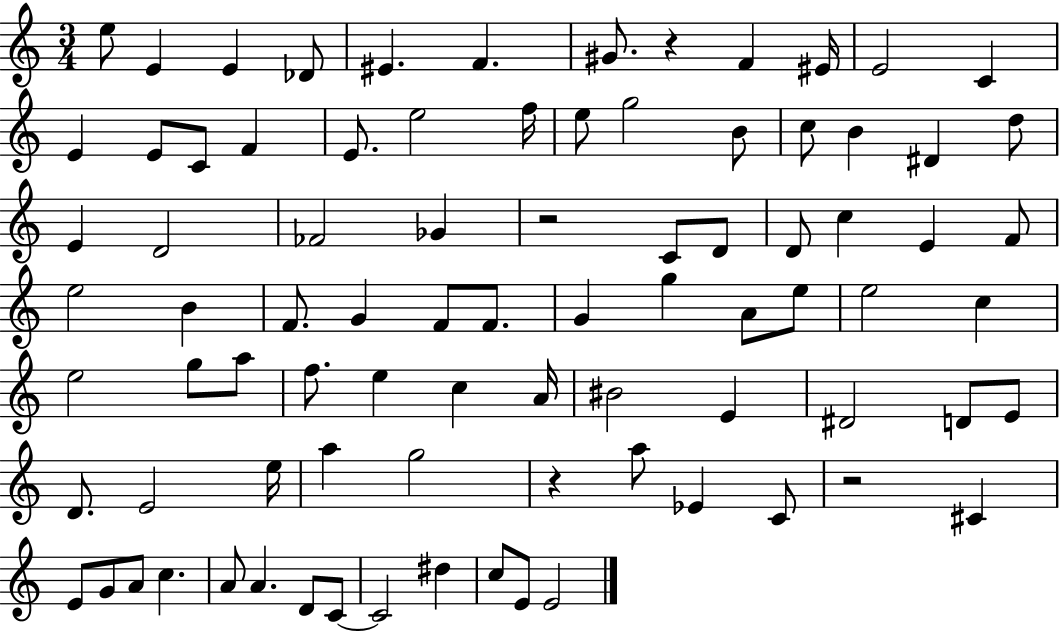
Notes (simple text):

E5/e E4/q E4/q Db4/e E#4/q. F4/q. G#4/e. R/q F4/q E#4/s E4/h C4/q E4/q E4/e C4/e F4/q E4/e. E5/h F5/s E5/e G5/h B4/e C5/e B4/q D#4/q D5/e E4/q D4/h Fb4/h Gb4/q R/h C4/e D4/e D4/e C5/q E4/q F4/e E5/h B4/q F4/e. G4/q F4/e F4/e. G4/q G5/q A4/e E5/e E5/h C5/q E5/h G5/e A5/e F5/e. E5/q C5/q A4/s B#4/h E4/q D#4/h D4/e E4/e D4/e. E4/h E5/s A5/q G5/h R/q A5/e Eb4/q C4/e R/h C#4/q E4/e G4/e A4/e C5/q. A4/e A4/q. D4/e C4/e C4/h D#5/q C5/e E4/e E4/h